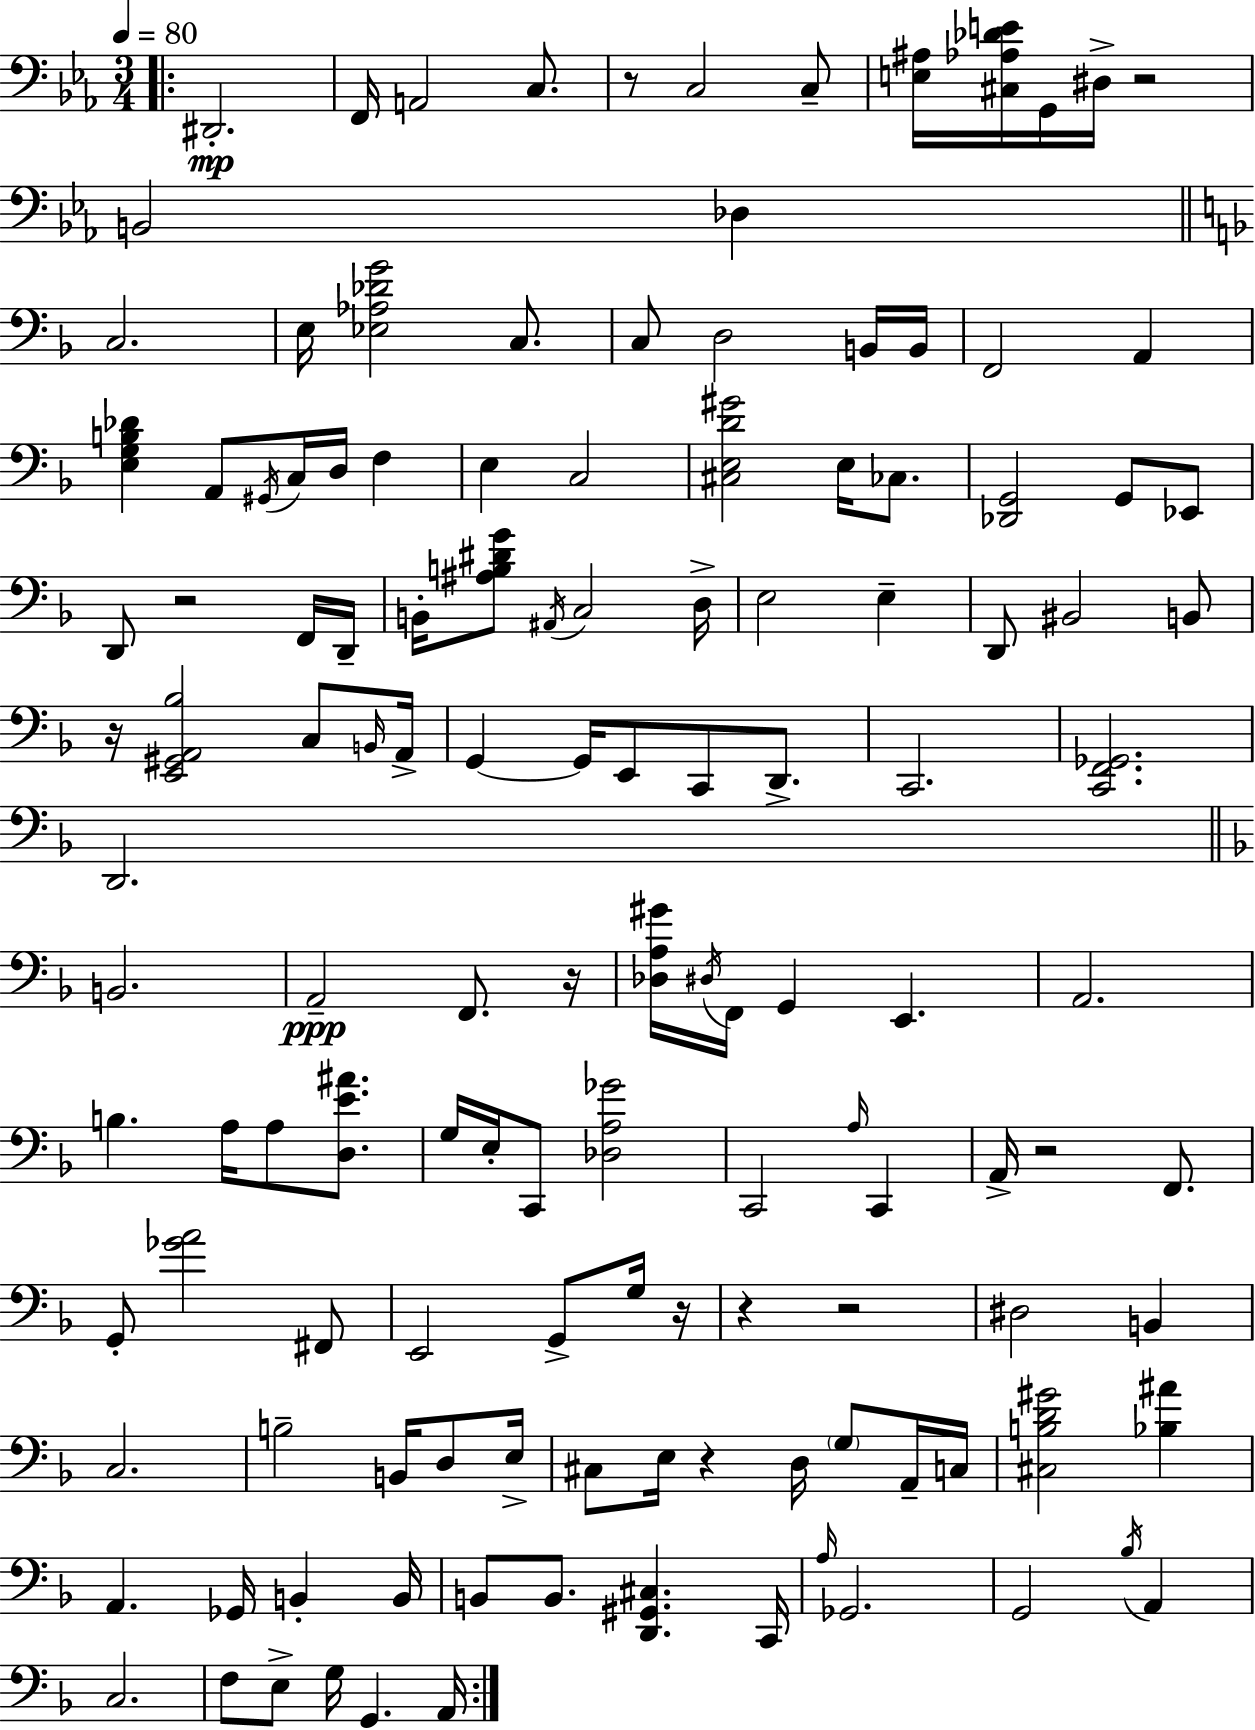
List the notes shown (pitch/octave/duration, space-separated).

D#2/h. F2/s A2/h C3/e. R/e C3/h C3/e [E3,A#3]/s [C#3,Ab3,Db4,E4]/s G2/s D#3/s R/h B2/h Db3/q C3/h. E3/s [Eb3,Ab3,Db4,G4]/h C3/e. C3/e D3/h B2/s B2/s F2/h A2/q [E3,G3,B3,Db4]/q A2/e {G#2/s} C3/s D3/s F3/q E3/q C3/h [C#3,E3,D4,G#4]/h E3/s Cb3/e. [Db2,G2]/h G2/e Eb2/e D2/e R/h F2/s D2/s B2/s [A#3,B3,D#4,G4]/e {A#2/s} C3/h D3/s E3/h E3/q D2/e B#2/h B2/e R/s [E2,G#2,A2,Bb3]/h C3/e {B2/s} A2/s G2/q G2/s E2/e C2/e D2/e. C2/h. [C2,F2,Gb2]/h. D2/h. B2/h. A2/h F2/e. R/s [Db3,A3,G#4]/s {D#3/s} F2/s G2/q E2/q. A2/h. B3/q. A3/s A3/e [D3,E4,A#4]/e. G3/s E3/s C2/e [Db3,A3,Gb4]/h C2/h {A3/s} C2/q A2/s R/h F2/e. G2/e [Gb4,A4]/h F#2/e E2/h G2/e G3/s R/s R/q R/h D#3/h B2/q C3/h. B3/h B2/s D3/e E3/s C#3/e E3/s R/q D3/s G3/e A2/s C3/s [C#3,B3,D4,G#4]/h [Bb3,A#4]/q A2/q. Gb2/s B2/q B2/s B2/e B2/e. [D2,G#2,C#3]/q. C2/s {A3/s} Gb2/h. G2/h {Bb3/s} A2/q C3/h. F3/e E3/e G3/s G2/q. A2/s